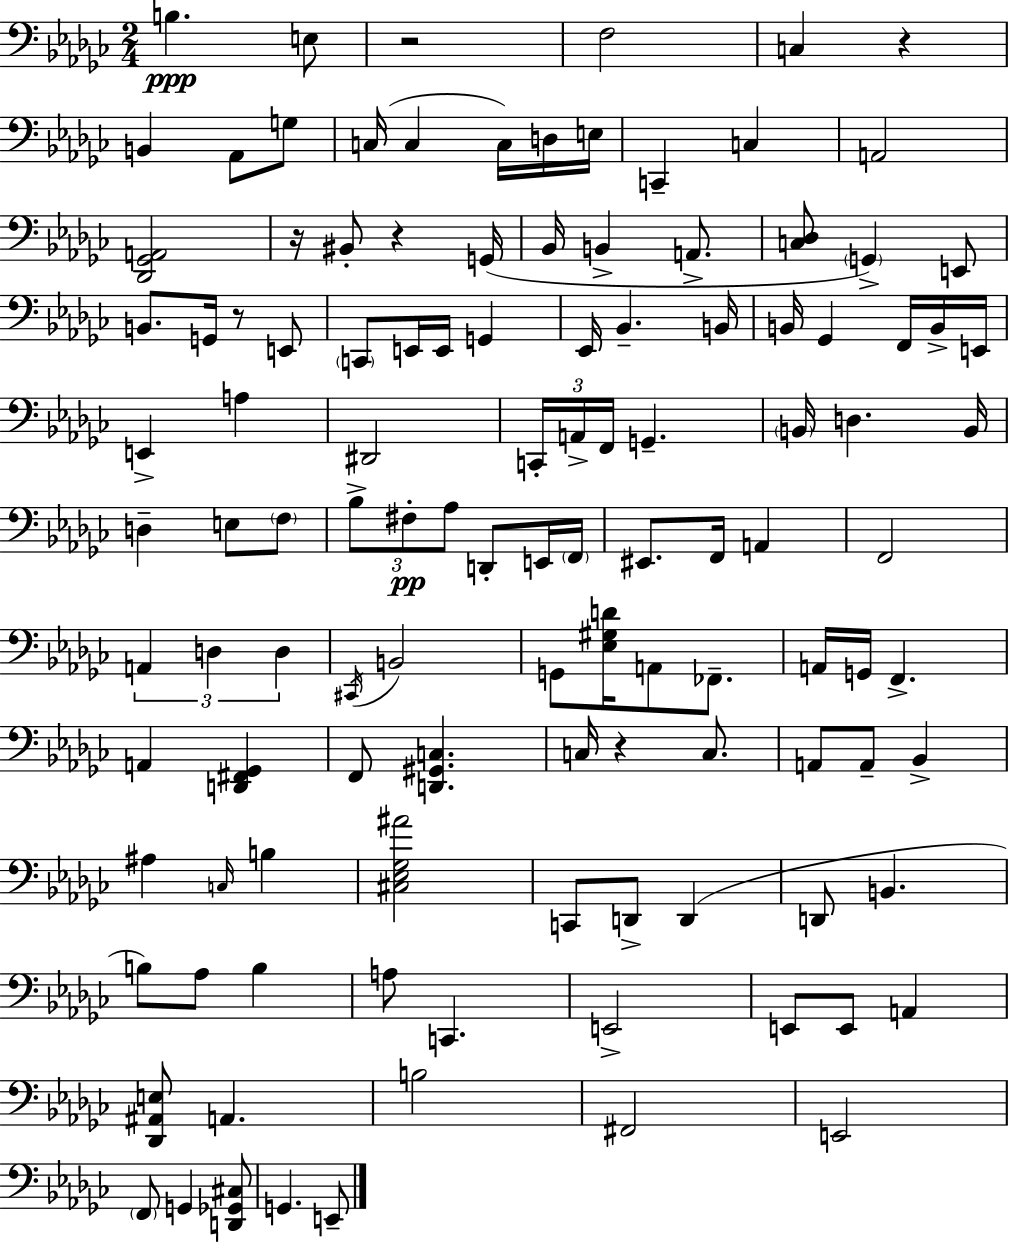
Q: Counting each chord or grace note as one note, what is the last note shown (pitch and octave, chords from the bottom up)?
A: E2